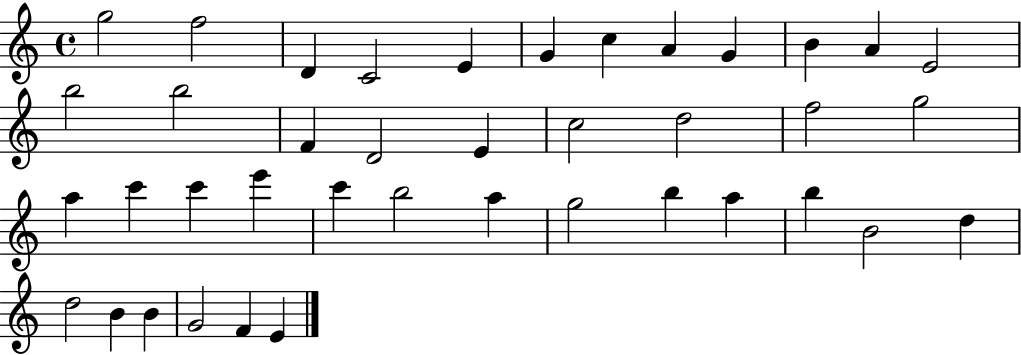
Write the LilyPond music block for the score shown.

{
  \clef treble
  \time 4/4
  \defaultTimeSignature
  \key c \major
  g''2 f''2 | d'4 c'2 e'4 | g'4 c''4 a'4 g'4 | b'4 a'4 e'2 | \break b''2 b''2 | f'4 d'2 e'4 | c''2 d''2 | f''2 g''2 | \break a''4 c'''4 c'''4 e'''4 | c'''4 b''2 a''4 | g''2 b''4 a''4 | b''4 b'2 d''4 | \break d''2 b'4 b'4 | g'2 f'4 e'4 | \bar "|."
}